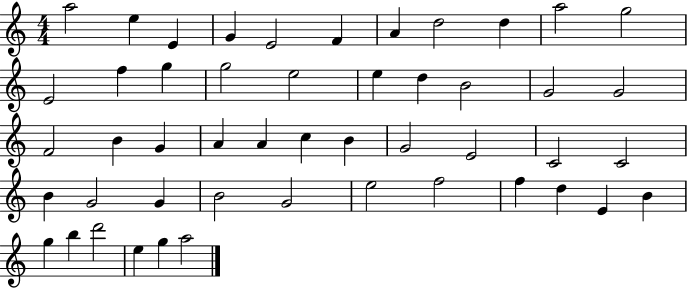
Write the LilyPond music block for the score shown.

{
  \clef treble
  \numericTimeSignature
  \time 4/4
  \key c \major
  a''2 e''4 e'4 | g'4 e'2 f'4 | a'4 d''2 d''4 | a''2 g''2 | \break e'2 f''4 g''4 | g''2 e''2 | e''4 d''4 b'2 | g'2 g'2 | \break f'2 b'4 g'4 | a'4 a'4 c''4 b'4 | g'2 e'2 | c'2 c'2 | \break b'4 g'2 g'4 | b'2 g'2 | e''2 f''2 | f''4 d''4 e'4 b'4 | \break g''4 b''4 d'''2 | e''4 g''4 a''2 | \bar "|."
}